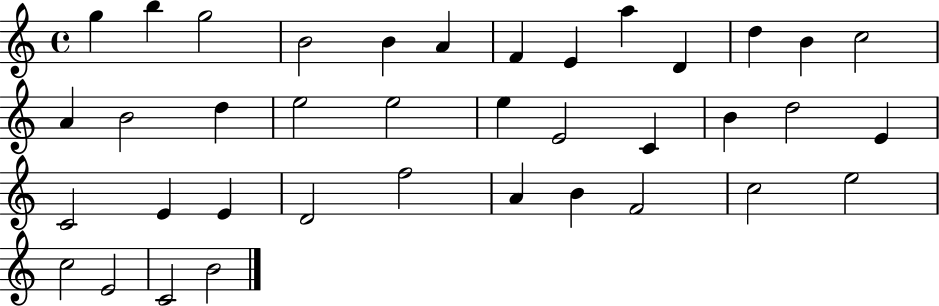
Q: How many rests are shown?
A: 0